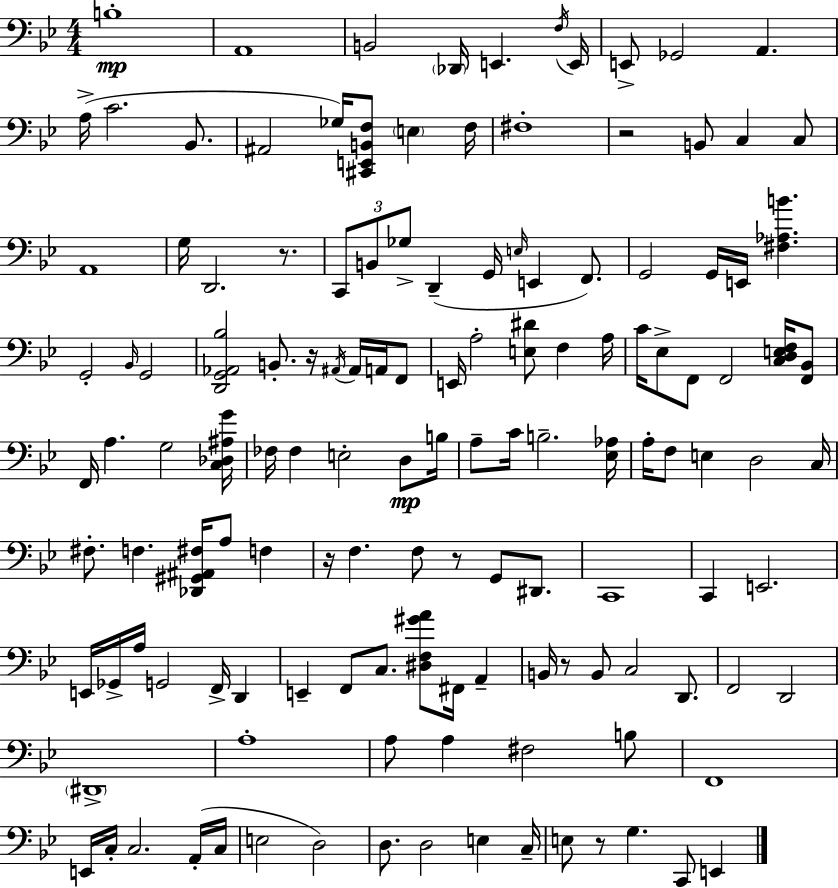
X:1
T:
M:4/4
L:1/8
K:Bb clef=bass
!mp!.=B,8 | A,,8 | =B,,4 _D,,/2 =E,,3 {/F,/2} =E,,/2 | !accent!=E,, _G,,4 A,,3 |
(!accent!A,/2 C6 B,,3/2 | ^A,,4 _G,/2) [^C,,=E,,=B,,F,] =E,2 F,/2 | .^F,8 | z4 =B,, C,2 C, |
A,,8 | G,/2 D,,6 z3/2 | (3C,, =B,, !accent!_G, (!tenuto!D,,2 =G,,/2 {=E,/2} =E,,2 F,,3/2) | G,,4 G,,/2 =E,,/2 [^F,_A,=B]3 |
.G,,4 {B,,/2} G,,4 | [D,,G,,_A,,B,]4 .=B,,3/2 z/2 {/^A,,/2} ^A,,/2 =A,,/2 F,, | =E,,/2 .A,4 [=E,^D] F,2 A,/2 | C/2 !accent!E, F,, F,,4 [C,D,=E,F,]/2 [F,,B,,] |
F,,/2 A,3 G,4 [C,_D,^A,G]/2 | _F,/2 _F,2 .=E,4 !mp!D, =B,/2 | !tenuto!A, C/2 !tenuto!=B,6 [E,_A,]/2 | .A,/2 F, =E,2 D,4 C,/2 |
.^F,3/2 =F,3 [_D,,^G,,^A,,^F,]/2 =A, =F,2 | z/2 F,3 F, z G,, ^D,,3/2 | C,,8 | C,,2 =E,,6 |
=E,,/2 !accent!_G,,/2 A,/2 =G,,4 !accent!F,,/2 D,,2 | !tenuto!=E,,2 F,, C,3/2 [^D,F,^GA] ^F,,/2 !tenuto!A,,2 | =B,,/2 z =B,, C,4 D,,3/2 | F,,4 D,,4 |
!accent!^D,,8 | .A,8 | A, A,2 ^F,4 =B, | F,,8 |
=E,,/2 .C,/2 C,6 (.A,,/2 C,/2 | =E,4 D,4) | D,3/2 D,4 =E,2 !tenuto!C,/2 | =E, z G,3 C,, =E,,2 |]